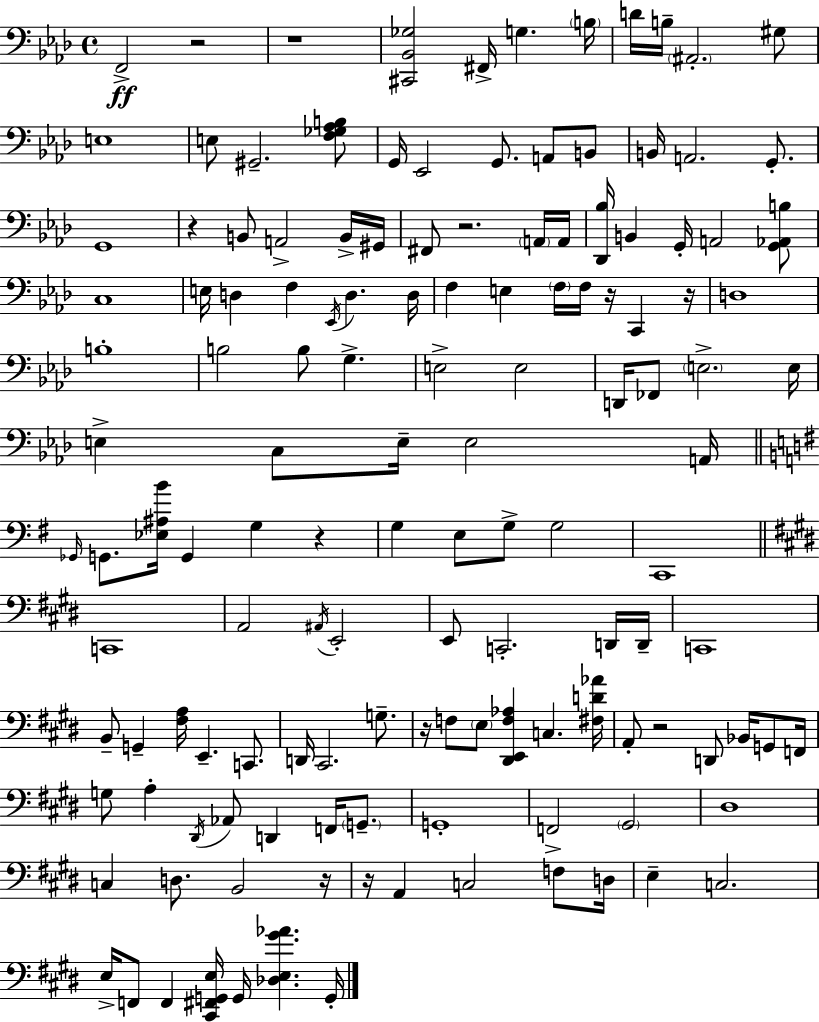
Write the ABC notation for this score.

X:1
T:
M:C
L:1/8
K:Fm clef=bass
!ff!!accent!F,,4 z4 | z8 | [^C,,B,,_G,]4 !accent!^F,,/2 =G,3 =B,/2 | =D/2 !tenuto!=B,/2 .^A,,6 ^G, |
=E,8 | =E, !tenuto!^G,,6 [F,_G,A,=B,] | G,,/2 E,,4 G,,3/2 =A,, =B,, | =B,,/2 =A,,6 .G,,3/2 |
G,,8 | z2 =B,, !accent!=A,,4 !accent!=B,,/2 ^G,,/2 | ^F,, z6 =A,,/2 =A,,/2 | [D,,B,]/2 =B,,2 .G,,/2 =A,,4 [G,,_A,,=B,] |
C,8 | =E,/2 =D,2 F,2 {/_E,,/2} =D,3 =D,/2 | F,2 =E,2 F,/2 F,/2 z/2 C,,2 z/2 | =D,8 |
.=B,8 | =B,4 =B, !accent!G,3 | !accent!=E,4 =E,4 | =D,,/2 _F,, !accent!=E,6 =E,/2 |
!accent!=E,2 C, !tenuto!=E,/2 =E,4 =A,,/2 ||
K:G clef=bass
{_G,,/2} =G,,3/2 [_E,^A,B]/2 =G,,2 =G,2 z2 | G,2 E, !accent!G, G,4 | C,,8 ||
K:E clef=bass
=C,,8 | A,,4 {/^A,,/2} .E,,4 | E,, .=C,,6 =D,,/2 !tenuto!=D,,/2 | =C,,8 |
!tenuto!B,, !tenuto!=G,,2 [F,A,]/2 !tenuto!E,,3 =C,,3/2 | =D,,/2 C,,6 !tenuto!=G,3/2 | z/2 =F, E, [D,,E,,=F,_A,]2 =C,3 [^F,=D_A]/2 | .A,, z4 =D,, _B,,/2 =G,, =F,,/2 |
=G, .A,2 {/D,,/2} _A,, =D,,2 =F,,/2 !tenuto!=G,,3/2 | .=G,,8 | !accent!=F,,4 G,,4 | D,8 |
=C,2 =D,3/2 B,,4 z/2 | z/2 A,,2 =C,4 =F, =D,/2 | !tenuto!E,2 =C,6 | !accent!E,/2 =F,, =F,,2 [C,,^F,,=G,,E,]/2 =G,,/2 [_D,E,^G_A]3 .=G,,/2 |]